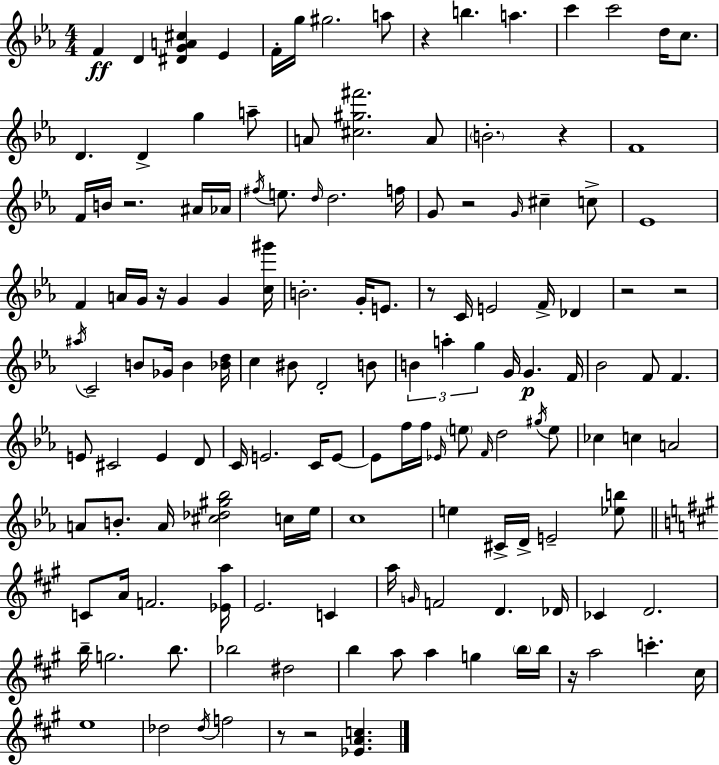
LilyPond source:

{
  \clef treble
  \numericTimeSignature
  \time 4/4
  \key c \minor
  f'4\ff d'4 <dis' g' a' cis''>4 ees'4 | f'16-. g''16 gis''2. a''8 | r4 b''4. a''4. | c'''4 c'''2 d''16 c''8. | \break d'4. d'4-> g''4 a''8-- | a'8 <cis'' gis'' fis'''>2. a'8 | \parenthesize b'2.-. r4 | f'1 | \break f'16 b'16 r2. ais'16 aes'16 | \acciaccatura { fis''16 } e''8. \grace { d''16 } d''2. f''16 | g'8 r2 \grace { g'16 } cis''4-- c''8-> | ees'1 | \break f'4 a'16 g'16 r16 g'4 g'4 <c'' gis'''>16 | b'2.-. g'16-. e'8. | r8 c'16 e'2 f'16-> des'4 | r2 r2 | \break \acciaccatura { ais''16 } c'2-- b'8 ges'16 b'4 <bes' d''>16 | c''4 bis'8 d'2-. b'8 | \tuplet 3/2 { b'4 a''4-. g''4 } g'16 g'4.\p f'16 | bes'2 f'8 f'4. | \break e'8 cis'2 e'4 d'8 | c'16 e'2. c'16 e'8~ | e'8 f''16 f''16 \grace { ees'16 } \parenthesize e''8 \grace { f'16 } d''2 \acciaccatura { gis''16 } e''8 | ces''4 c''4 a'2 | \break a'8 b'8.-. a'16 <cis'' des'' gis'' bes''>2 c''16 ees''16 | c''1 | e''4 cis'16-> d'16-> e'2-- <ees'' b''>8 | \bar "||" \break \key a \major c'8 a'16 f'2. <ees' a''>16 | e'2. c'4 | a''16 \grace { g'16 } f'2 d'4. des'16 | ces'4 d'2. | \break b''16-- g''2. b''8. | bes''2 dis''2 | b''4 a''8 a''4 g''4 \parenthesize b''16 b''16 | r16 a''2 c'''4.-. cis''16 | \break e''1 | des''2 \acciaccatura { des''16 } f''2 | r8 r2 <ees' a' c''>4. | \bar "|."
}